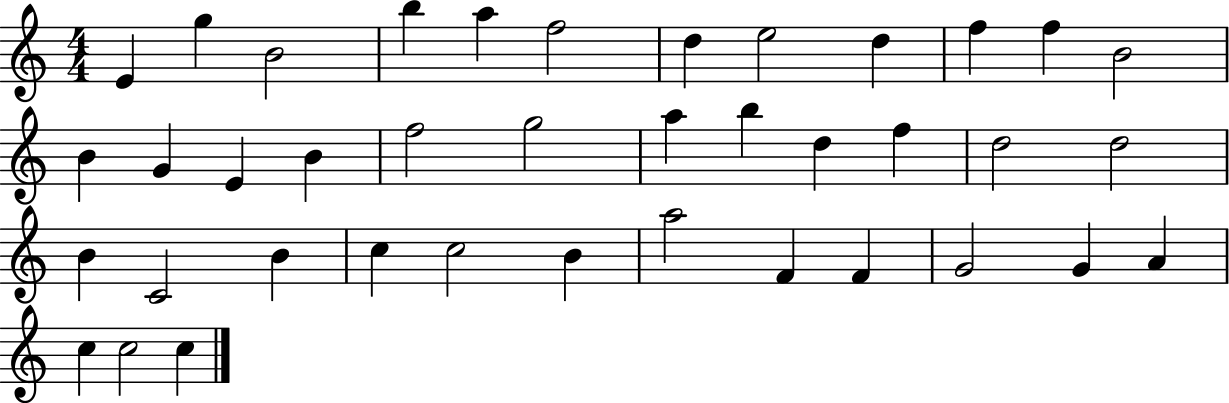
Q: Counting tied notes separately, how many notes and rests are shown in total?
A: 39